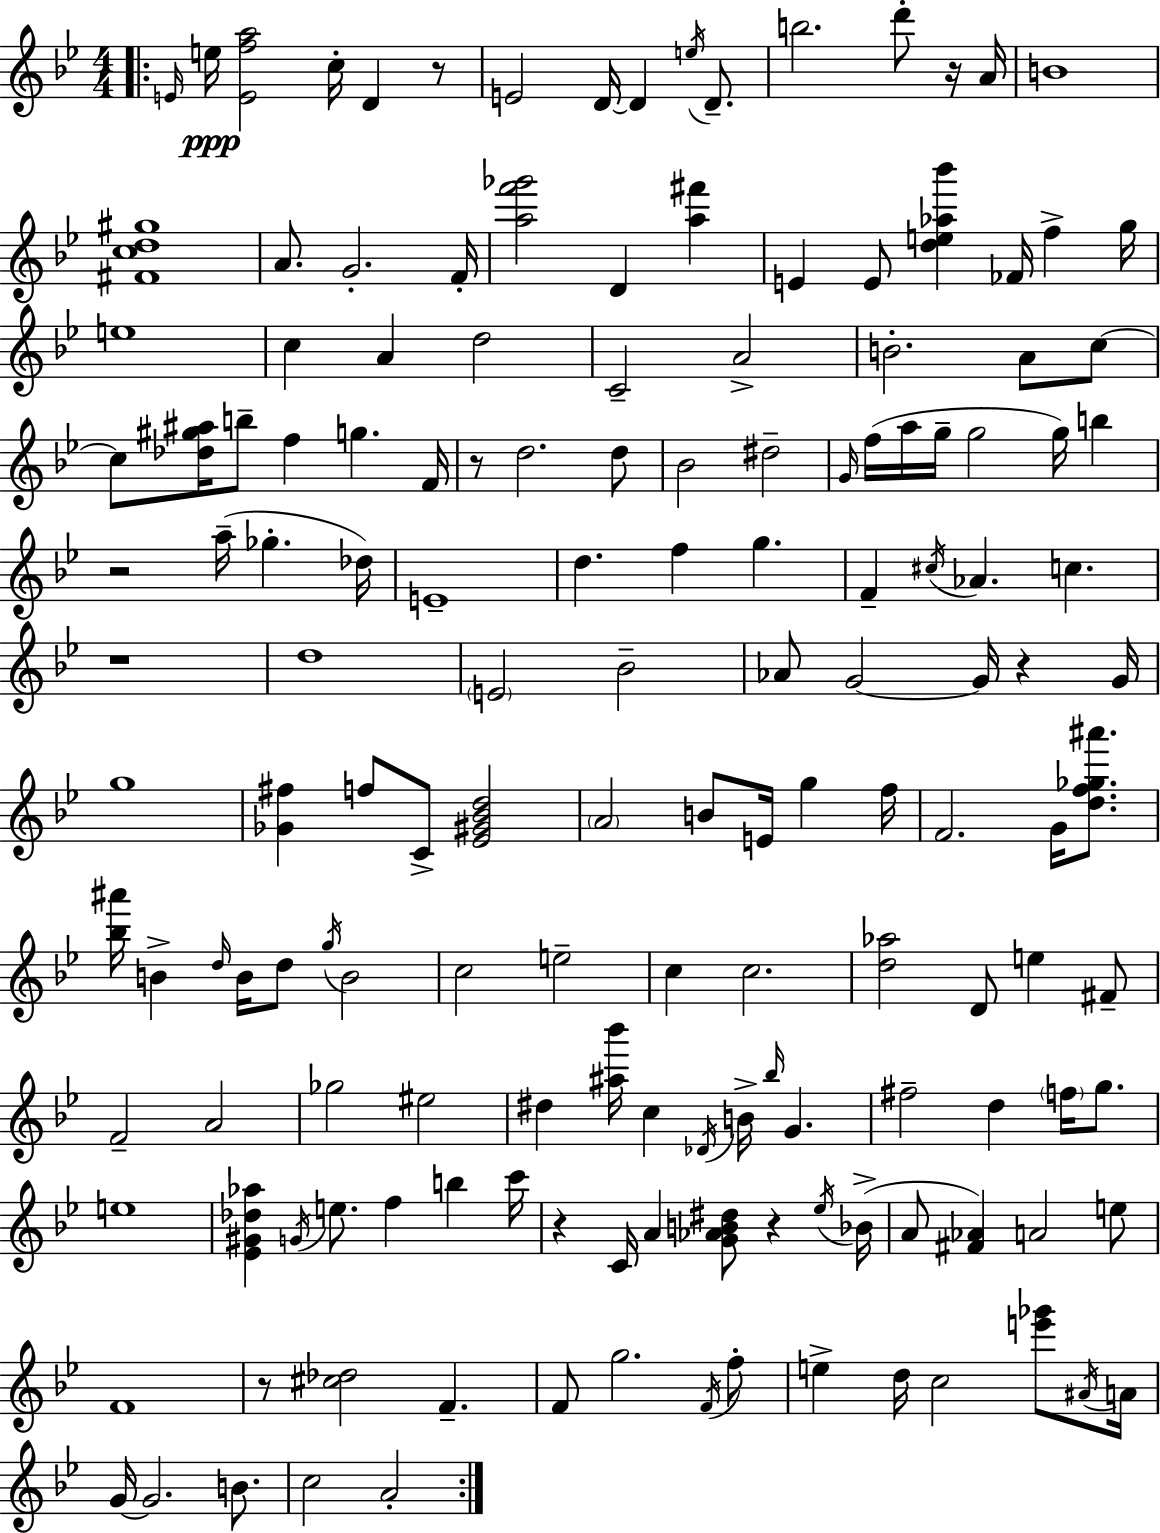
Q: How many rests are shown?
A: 9